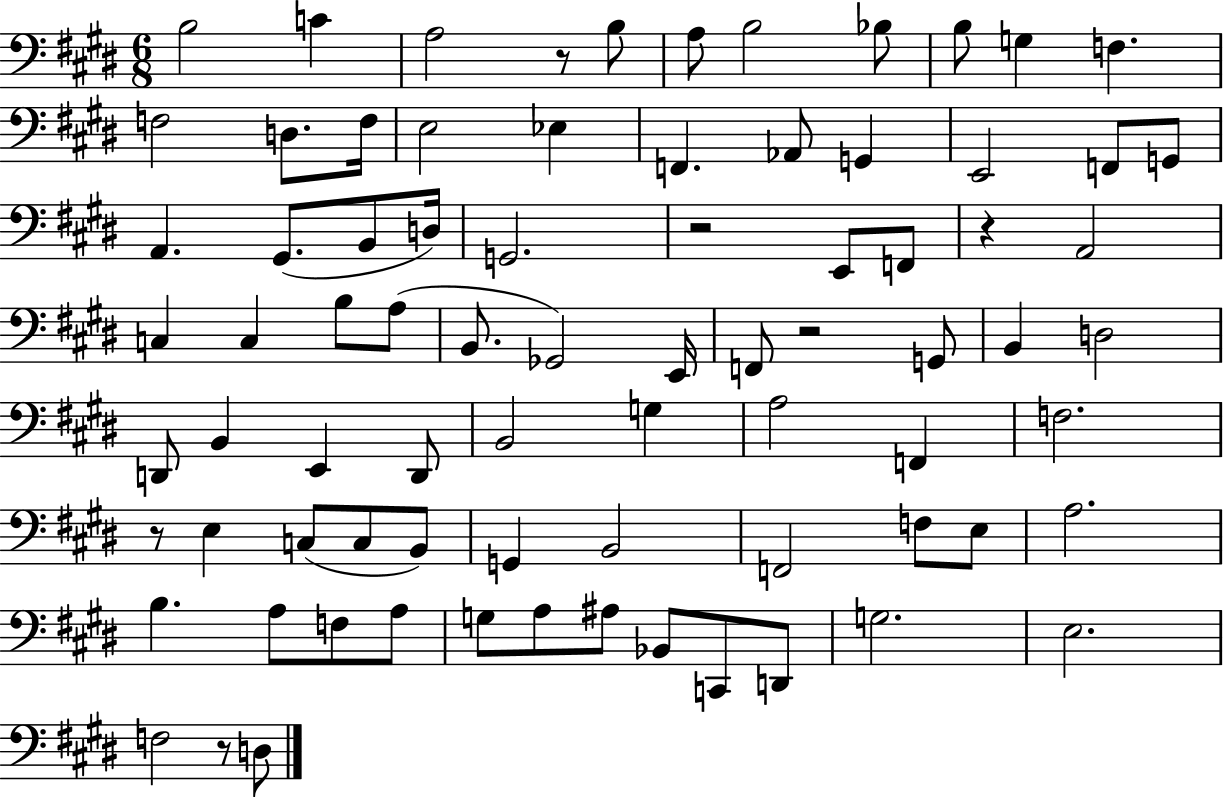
B3/h C4/q A3/h R/e B3/e A3/e B3/h Bb3/e B3/e G3/q F3/q. F3/h D3/e. F3/s E3/h Eb3/q F2/q. Ab2/e G2/q E2/h F2/e G2/e A2/q. G#2/e. B2/e D3/s G2/h. R/h E2/e F2/e R/q A2/h C3/q C3/q B3/e A3/e B2/e. Gb2/h E2/s F2/e R/h G2/e B2/q D3/h D2/e B2/q E2/q D2/e B2/h G3/q A3/h F2/q F3/h. R/e E3/q C3/e C3/e B2/e G2/q B2/h F2/h F3/e E3/e A3/h. B3/q. A3/e F3/e A3/e G3/e A3/e A#3/e Bb2/e C2/e D2/e G3/h. E3/h. F3/h R/e D3/e